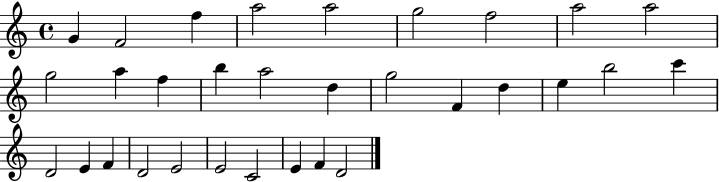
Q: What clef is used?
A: treble